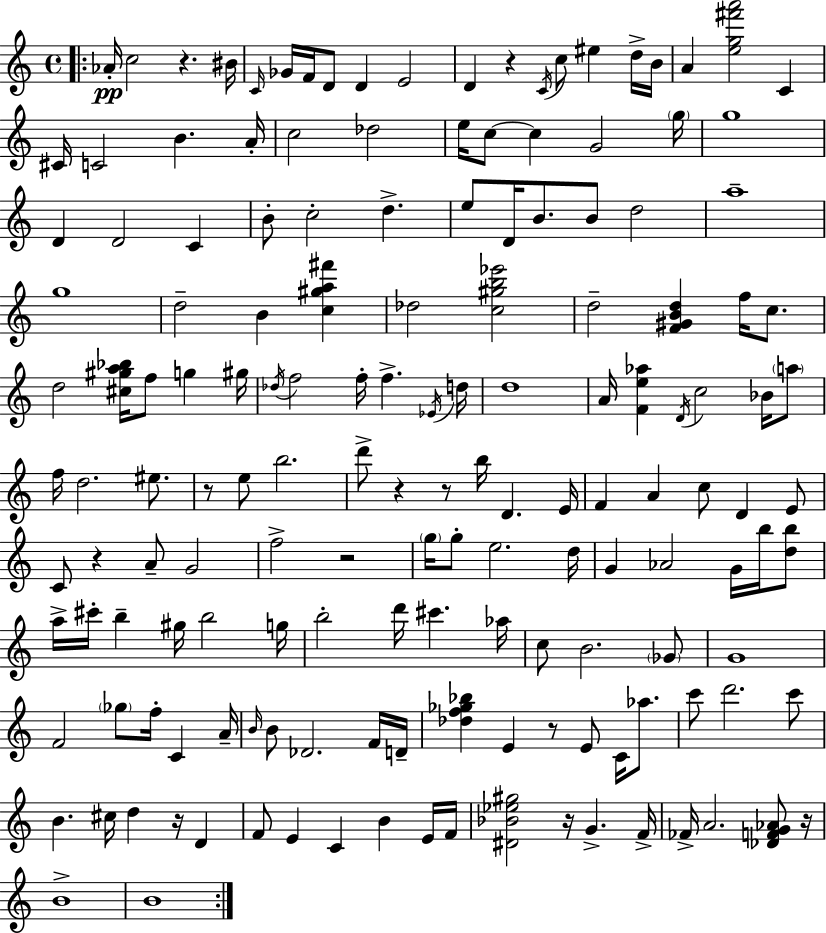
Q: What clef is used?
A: treble